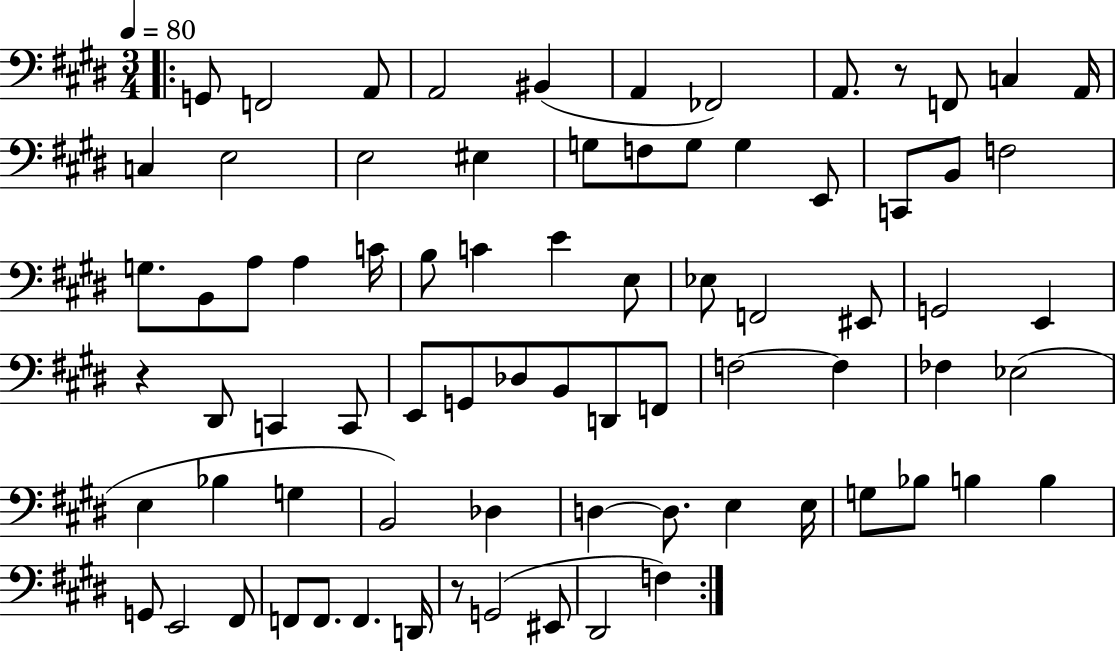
G2/e F2/h A2/e A2/h B#2/q A2/q Fb2/h A2/e. R/e F2/e C3/q A2/s C3/q E3/h E3/h E#3/q G3/e F3/e G3/e G3/q E2/e C2/e B2/e F3/h G3/e. B2/e A3/e A3/q C4/s B3/e C4/q E4/q E3/e Eb3/e F2/h E#2/e G2/h E2/q R/q D#2/e C2/q C2/e E2/e G2/e Db3/e B2/e D2/e F2/e F3/h F3/q Fb3/q Eb3/h E3/q Bb3/q G3/q B2/h Db3/q D3/q D3/e. E3/q E3/s G3/e Bb3/e B3/q B3/q G2/e E2/h F#2/e F2/e F2/e. F2/q. D2/s R/e G2/h E#2/e D#2/h F3/q